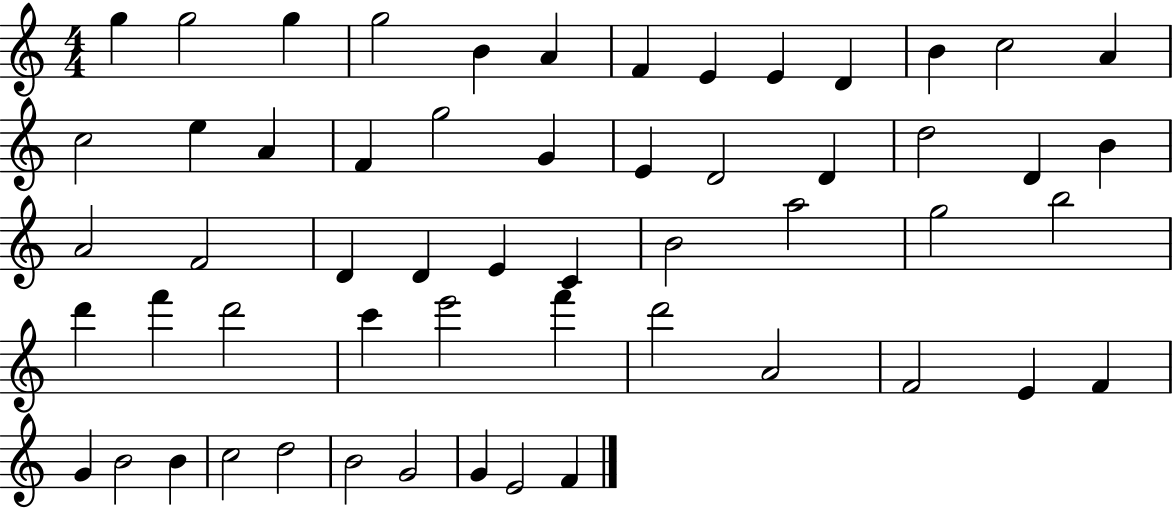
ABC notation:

X:1
T:
M:4/4
L:1/8
K:C
g2 g4 g2 | g4 B2 A2 | F2 E2 E2 D2 | B2 c4 A2 |
c4 e2 A2 | F2 g4 G2 | E2 D4 D2 | d4 D2 B2 |
A4 F4 | D2 D2 E2 C2 | B4 a4 | g4 b4 |
d'2 f'2 d'4 | c'2 e'4 f'2 | d'4 A4 | F4 E2 F2 |
G2 B4 B2 | c4 d4 | B4 G4 | G2 E4 F2 |]